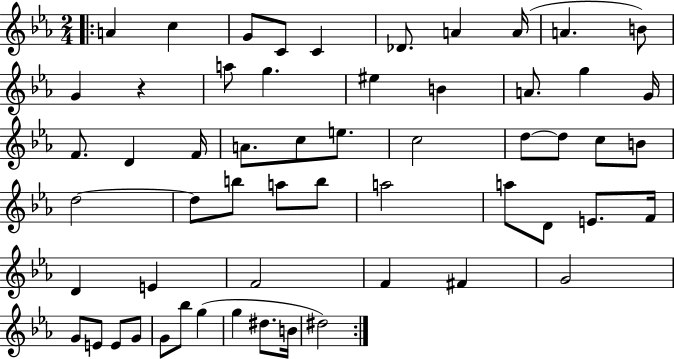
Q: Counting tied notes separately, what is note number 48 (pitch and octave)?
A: E4